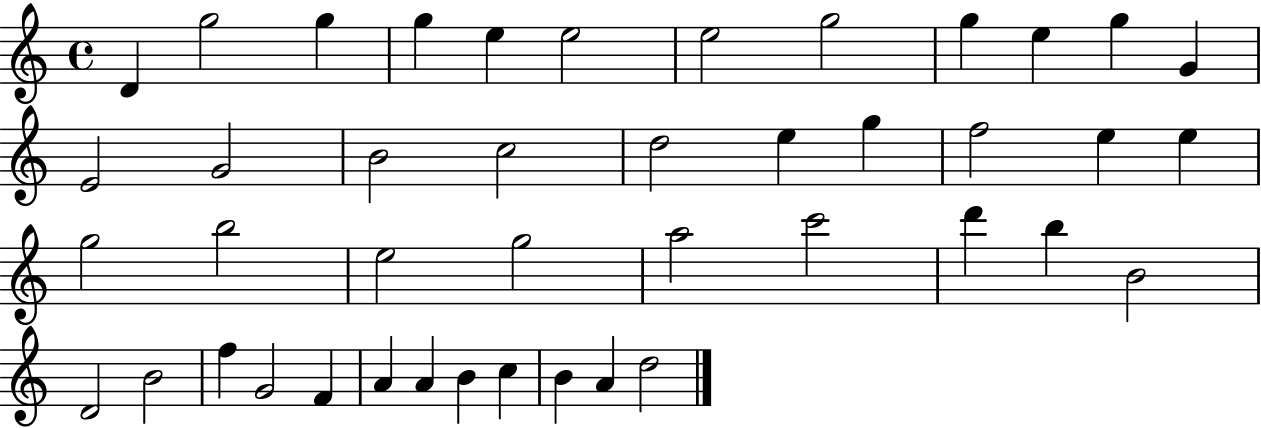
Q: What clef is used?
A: treble